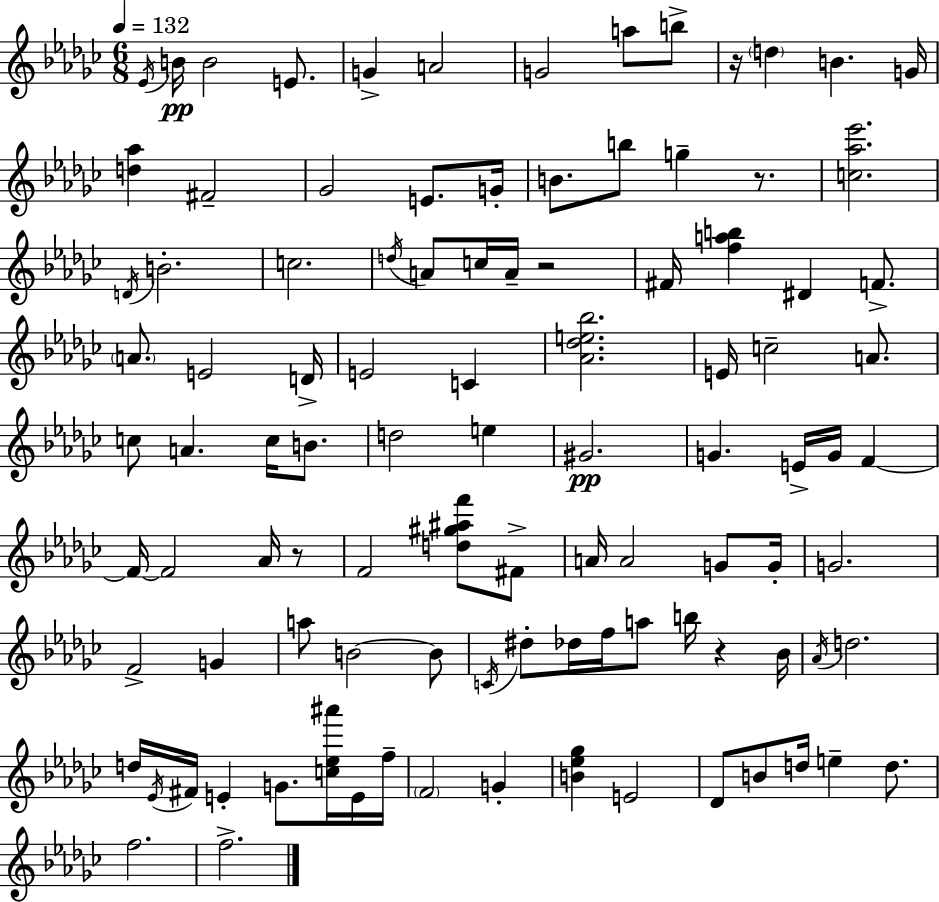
X:1
T:
M:6/8
L:1/8
Q:1/4=132
K:Ebm
{/E/2} !pp!=B/2 =B4 =E3/2 | !accent!=G2 =A4 | =G4 =a !accent!=b | z/2 =d2 =B3 =G/2 |
[=da]2 !tenuto!^F4 | G4 =E3/2 .=G/2 | =B3/2 =b !tenuto!=g2 z3/2 | [=cae']6 |
{/=D/2} .=B6 | =c6 | {/=d/2} =A =c/2 !tenuto!=A/2 z4 | ^F/2 [=f=a=b]2 ^D2 !accent!=F3/2 |
=A3/2 =E4 !accent!=D/2 | =E4 =C2 | [Ad=eb]6 | =E/2 !tenuto!=c4 =A3/2 |
=c =A3 =c/2 =B3/2 | =d4 =e2 | !pp!^G6 | =G3 !accent!=E/2 =G/2 F2- |
F/2- F4 A/2 z | F4 [=d^g^af'] !accent!^F | =A/2 =A4 =G .=G/2 | =G6 |
!accent!F4 =G2 | =a =B4- =B | {/=C/2} .^d _d/2 f/2 =a =b/2 z2 _B/2 | {/A/2} =d6 |
=d/2 {/E/2} ^F/2 .=E2 =G3/2 [=c_e^a']/2 =E/2 !tenuto!=f/2 | F4 .=G2 | [=Beg]2 =E4 | D =B =d/2 !tenuto!=e2 =d3/2 |
f6 | !accent!f6 |]